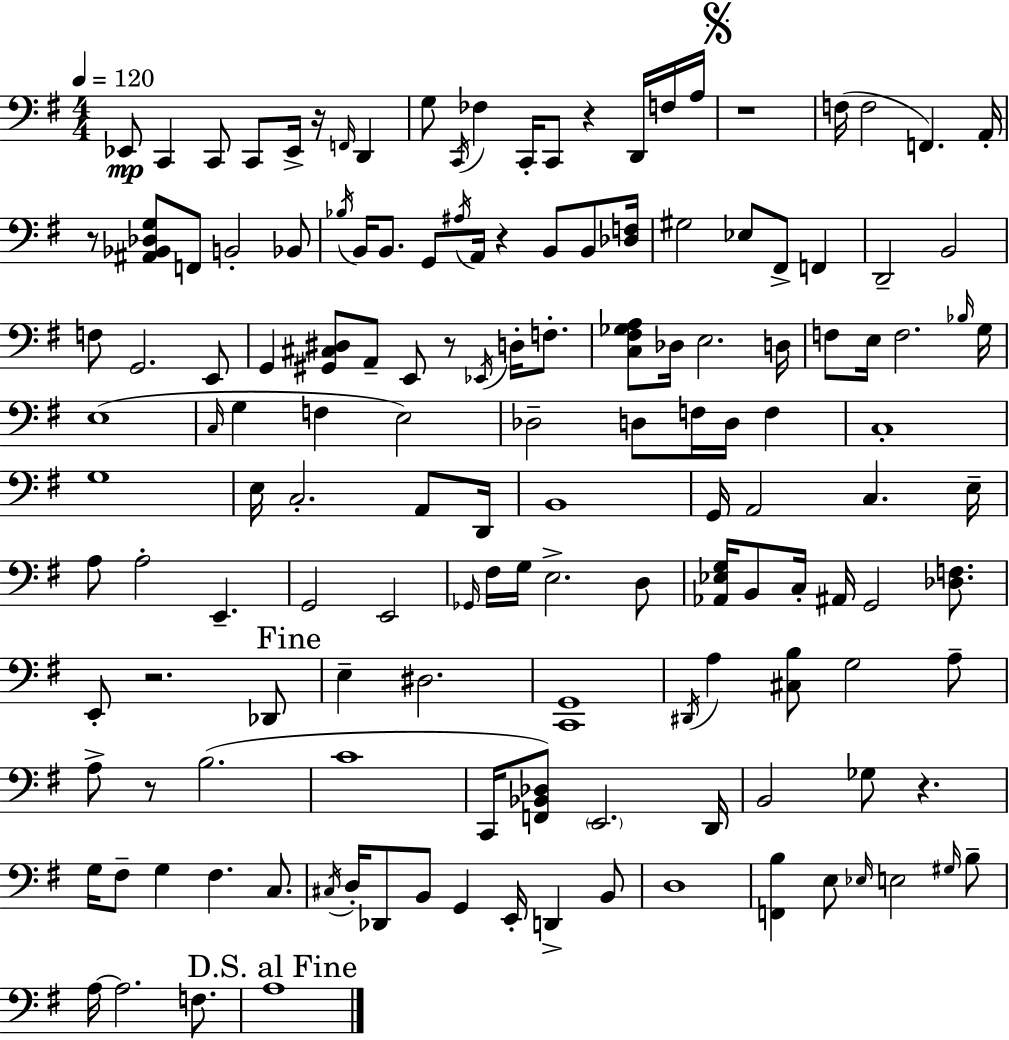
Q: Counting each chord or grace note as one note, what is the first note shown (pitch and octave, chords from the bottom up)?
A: Eb2